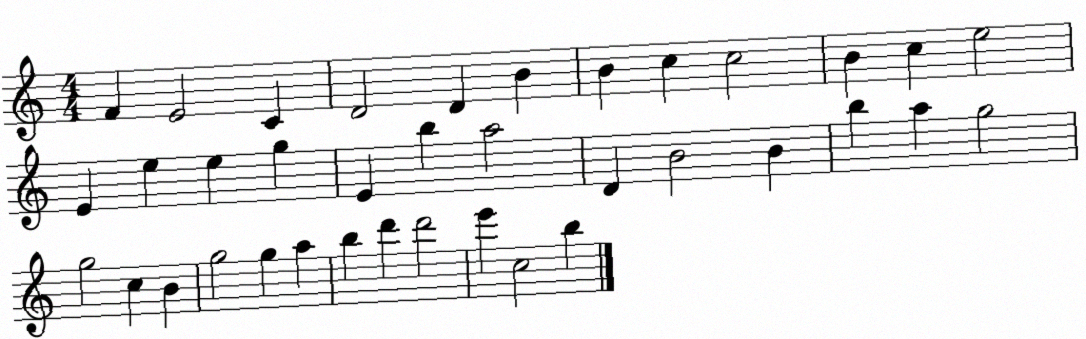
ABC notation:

X:1
T:
M:4/4
L:1/8
K:C
F2 E4 C2 | D4 D2 B2 | B2 c2 c4 | B2 c2 e4 |
E2 e2 e2 g2 | E2 b2 a4 | D2 B4 B2 | b2 a2 g4 |
g4 c2 B2 | g4 g2 a2 | b2 d'2 d'4 | e'2 c4 b2 |]